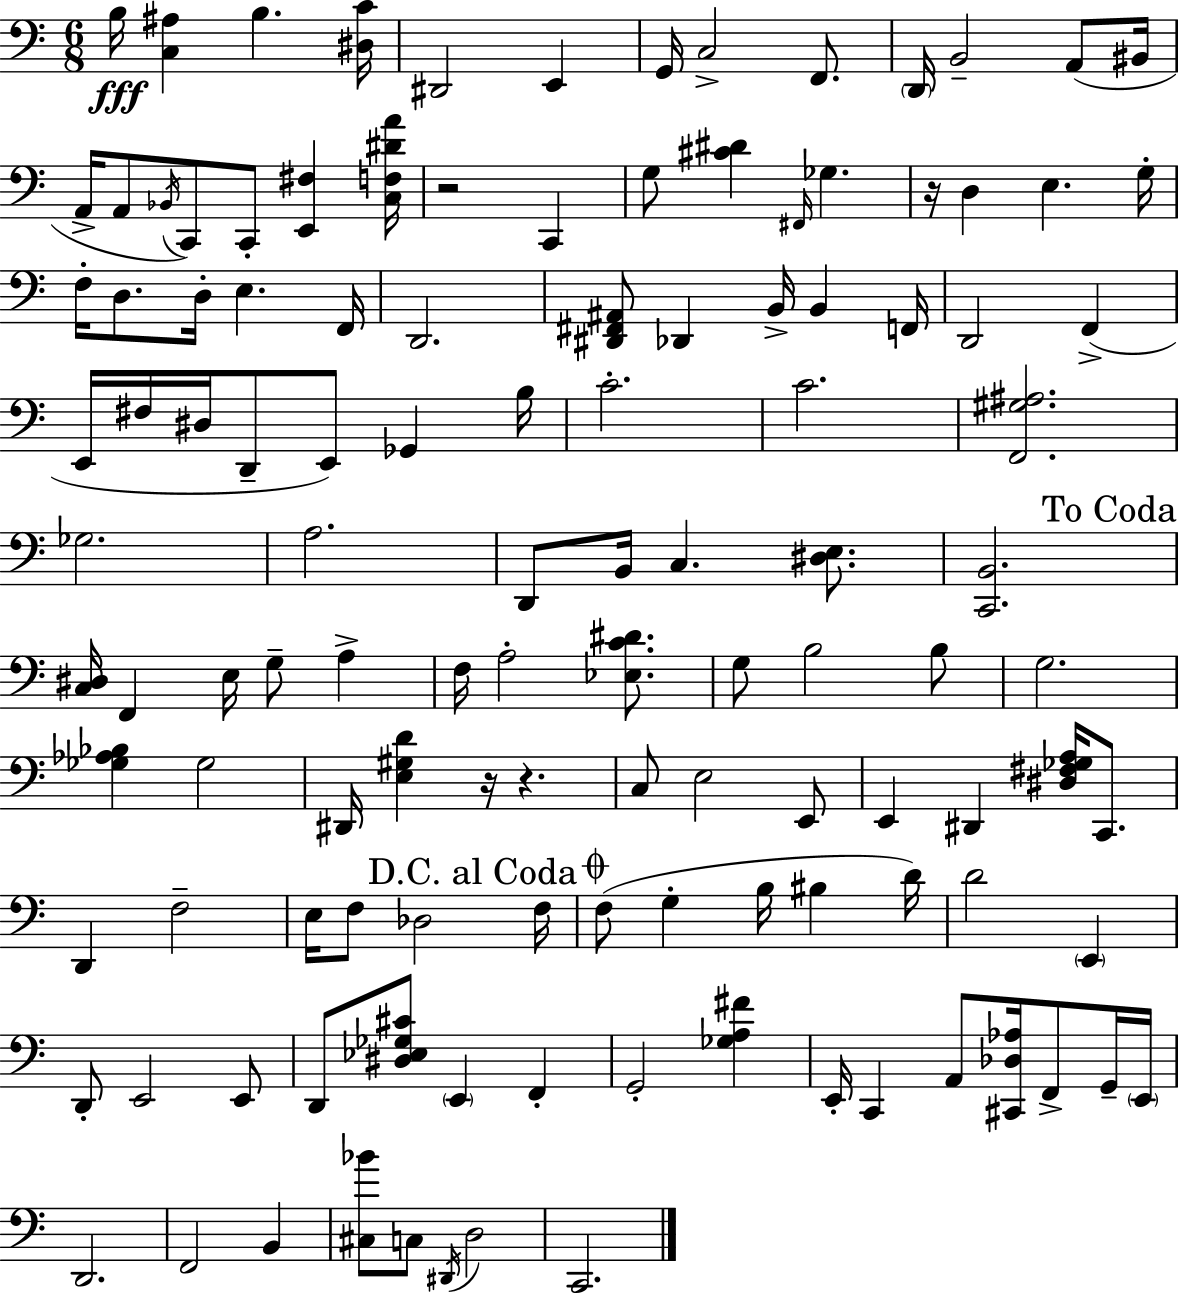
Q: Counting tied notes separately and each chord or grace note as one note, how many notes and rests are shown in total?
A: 122